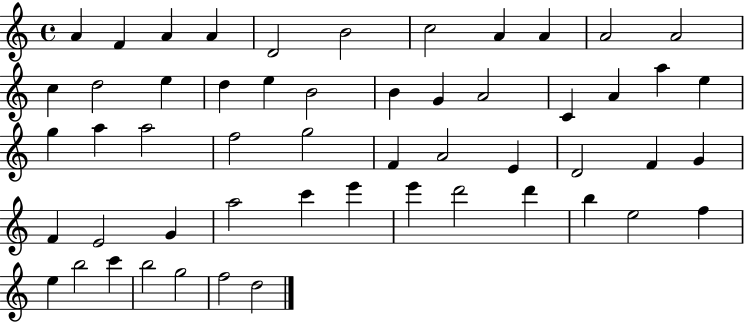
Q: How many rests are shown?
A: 0